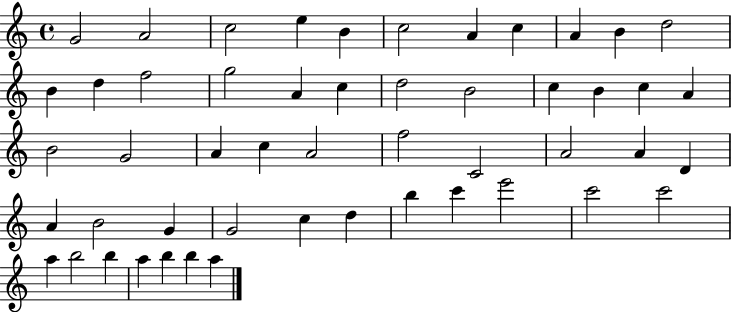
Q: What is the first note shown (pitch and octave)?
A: G4